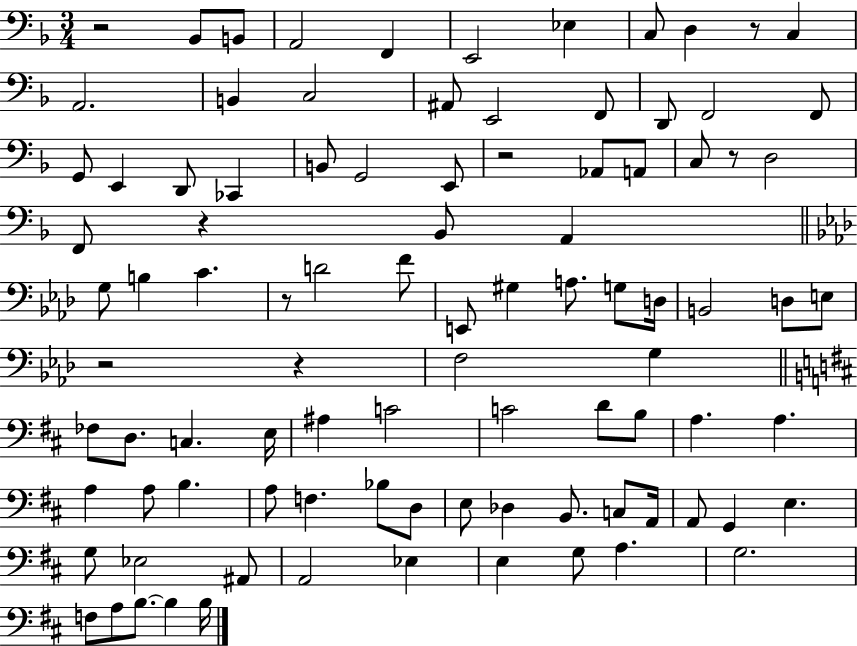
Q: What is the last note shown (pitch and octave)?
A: B3